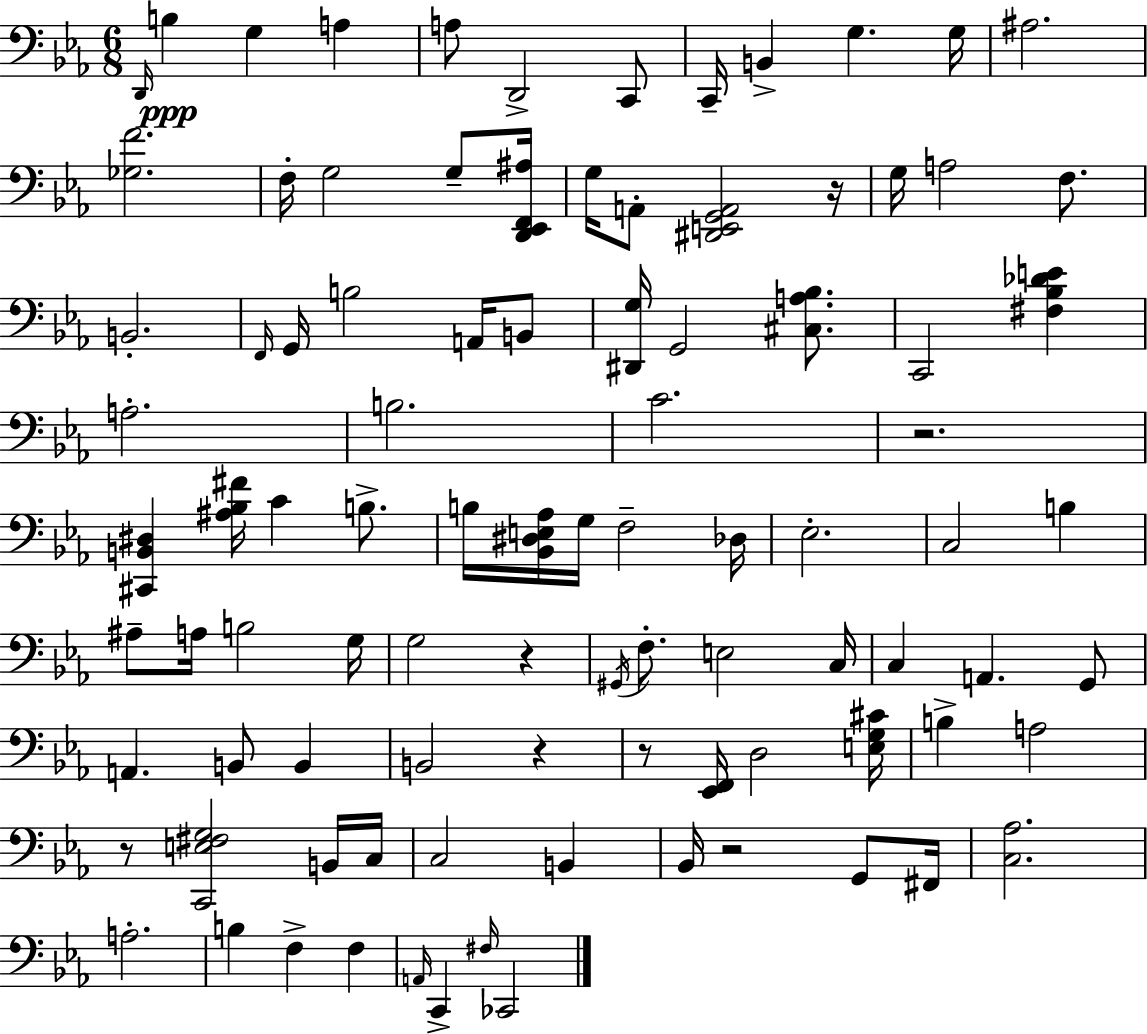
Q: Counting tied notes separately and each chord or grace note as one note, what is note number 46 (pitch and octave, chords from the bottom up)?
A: Db3